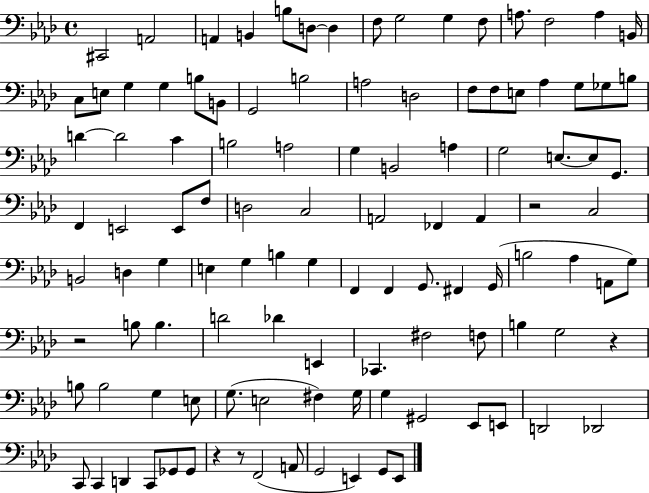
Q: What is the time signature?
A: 4/4